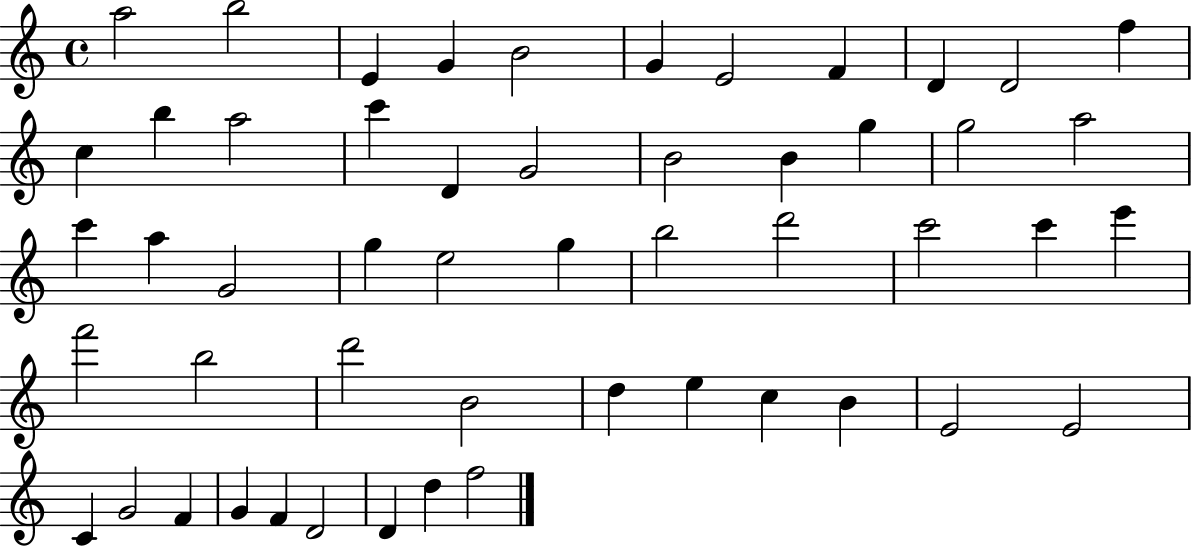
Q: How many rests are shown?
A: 0